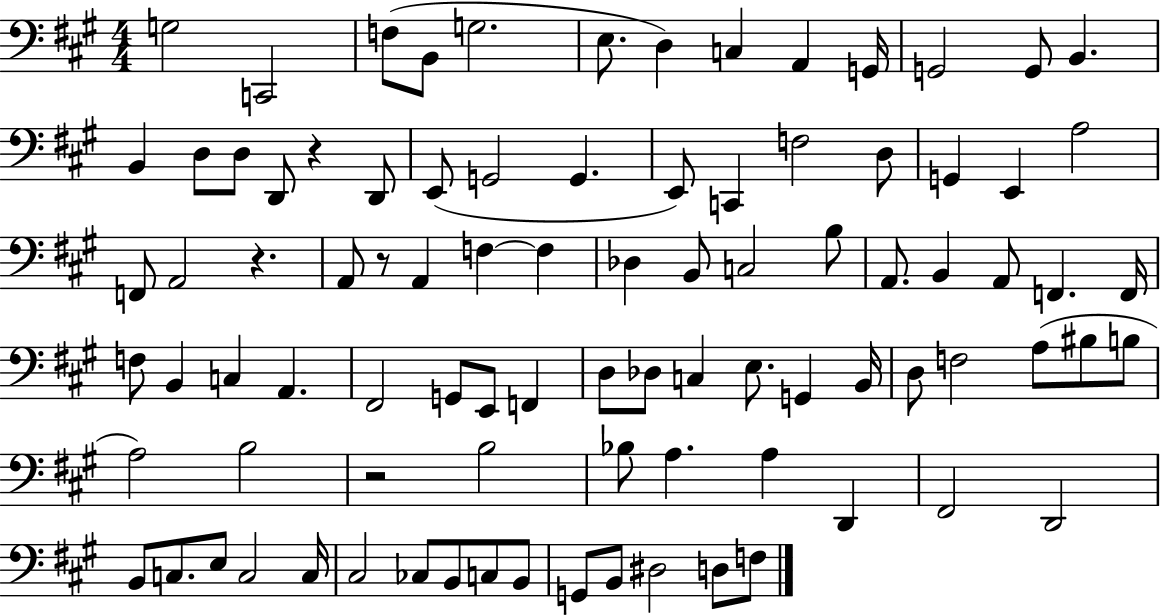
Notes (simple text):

G3/h C2/h F3/e B2/e G3/h. E3/e. D3/q C3/q A2/q G2/s G2/h G2/e B2/q. B2/q D3/e D3/e D2/e R/q D2/e E2/e G2/h G2/q. E2/e C2/q F3/h D3/e G2/q E2/q A3/h F2/e A2/h R/q. A2/e R/e A2/q F3/q F3/q Db3/q B2/e C3/h B3/e A2/e. B2/q A2/e F2/q. F2/s F3/e B2/q C3/q A2/q. F#2/h G2/e E2/e F2/q D3/e Db3/e C3/q E3/e. G2/q B2/s D3/e F3/h A3/e B#3/e B3/e A3/h B3/h R/h B3/h Bb3/e A3/q. A3/q D2/q F#2/h D2/h B2/e C3/e. E3/e C3/h C3/s C#3/h Cb3/e B2/e C3/e B2/e G2/e B2/e D#3/h D3/e F3/e